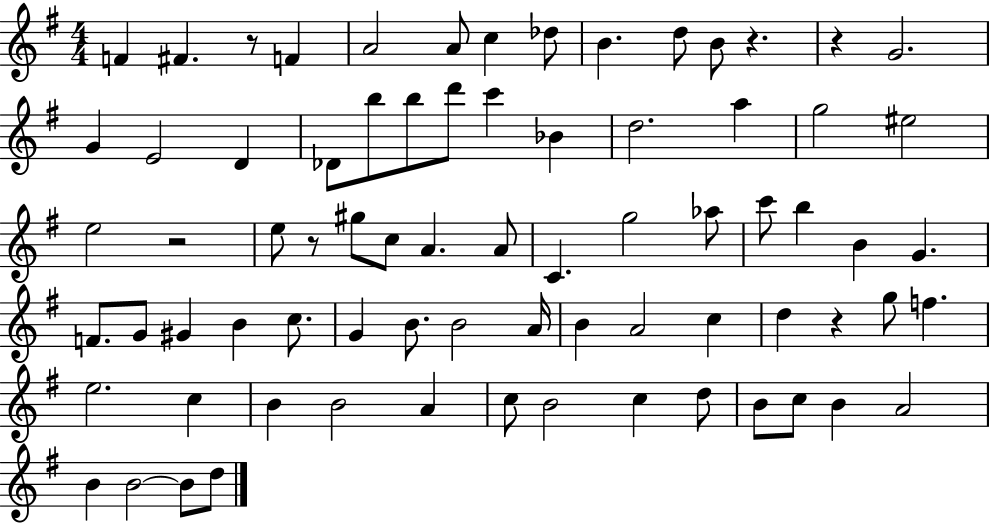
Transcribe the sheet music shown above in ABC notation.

X:1
T:
M:4/4
L:1/8
K:G
=F2 ^F3 z =F2 | A4 A c2 _d | B3 d B z3 | z2 G6 |
G2 E4 D2 | _D b b =d' c'2 _B2 | d6 a2 | g4 ^e4 |
e4 z4 | e z ^g c A3 A | C3 g4 _a | c' b2 B2 G3 |
=F3/2 G ^G2 B2 c3/2 | G2 B3/2 B4 A/2 | B2 A4 c2 | d2 z2 g =f3 |
e6 c2 | B2 B4 A2 | c B4 c2 d | B c B2 A4 |
B2 B4- B d |]